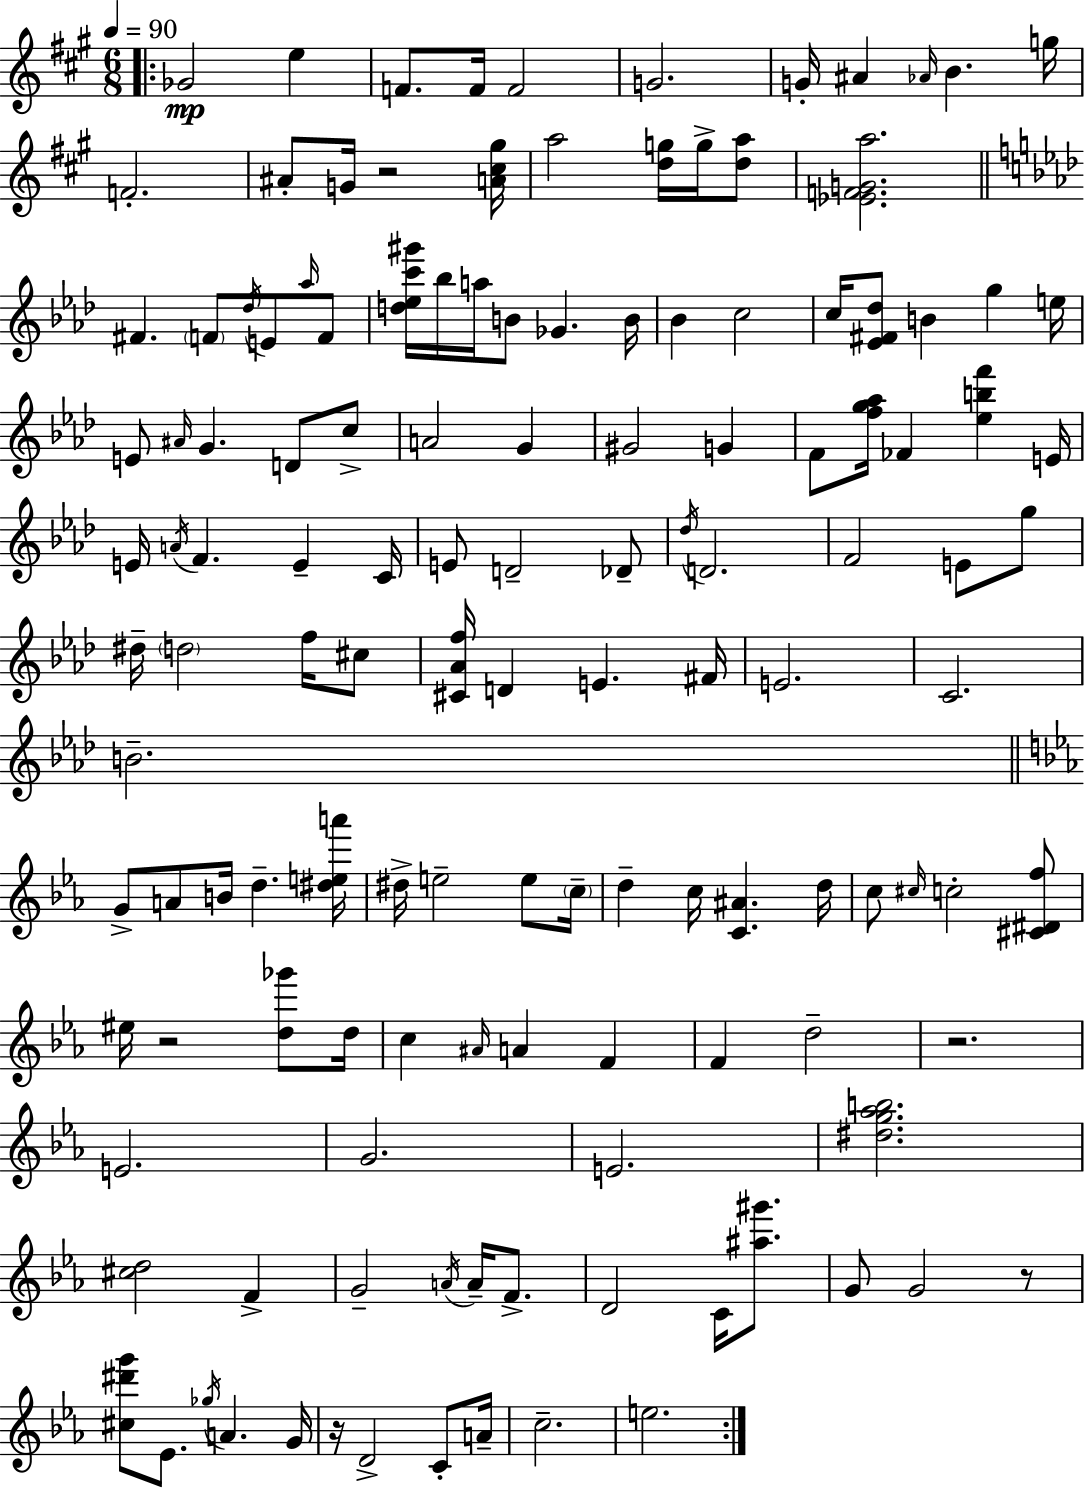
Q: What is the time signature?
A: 6/8